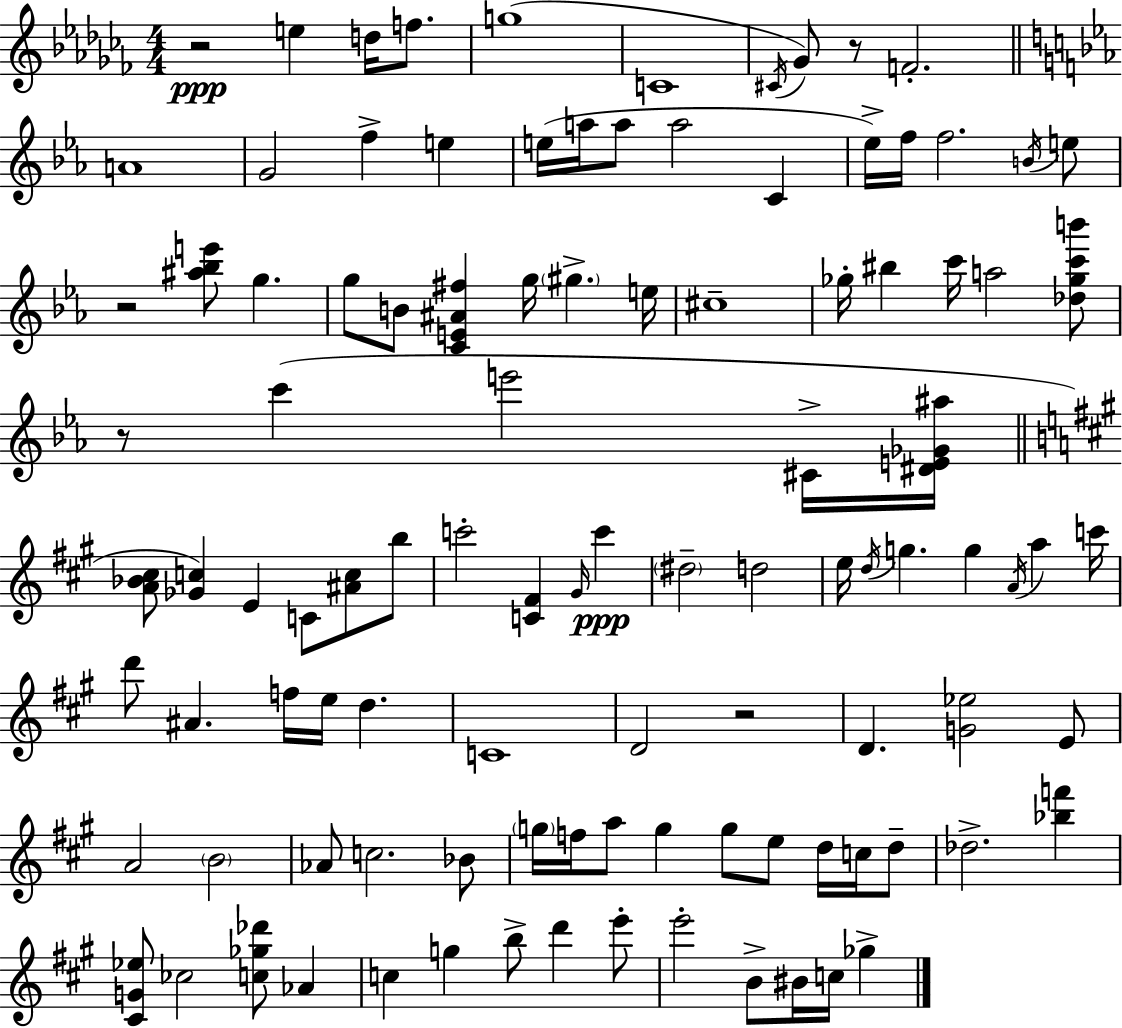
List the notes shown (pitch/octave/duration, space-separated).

R/h E5/q D5/s F5/e. G5/w C4/w {C#4/s} Gb4/e R/e F4/h. A4/w G4/h F5/q E5/q E5/s A5/s A5/e A5/h C4/q Eb5/s F5/s F5/h. {B4/s} E5/e R/h [A#5,Bb5,E6]/e G5/q. G5/e B4/e [C4,E4,A#4,F#5]/q G5/s G#5/q. E5/s C#5/w Gb5/s B#5/q C6/s A5/h [Db5,Gb5,C6,B6]/e R/e C6/q E6/h C#4/s [D#4,E4,Gb4,A#5]/s [A4,Bb4,C#5]/e [Gb4,C5]/q E4/q C4/e [A#4,C5]/e B5/e C6/h [C4,F#4]/q {G#4/s} C6/q D#5/h D5/h E5/s {D5/s} G5/q. G5/q {A4/s} A5/q C6/s D6/e A#4/q. F5/s E5/s D5/q. C4/w D4/h R/h D4/q. [G4,Eb5]/h E4/e A4/h B4/h Ab4/e C5/h. Bb4/e G5/s F5/s A5/e G5/q G5/e E5/e D5/s C5/s D5/e Db5/h. [Bb5,F6]/q [C#4,G4,Eb5]/e Cb5/h [C5,Gb5,Db6]/e Ab4/q C5/q G5/q B5/e D6/q E6/e E6/h B4/e B#4/s C5/s Gb5/q